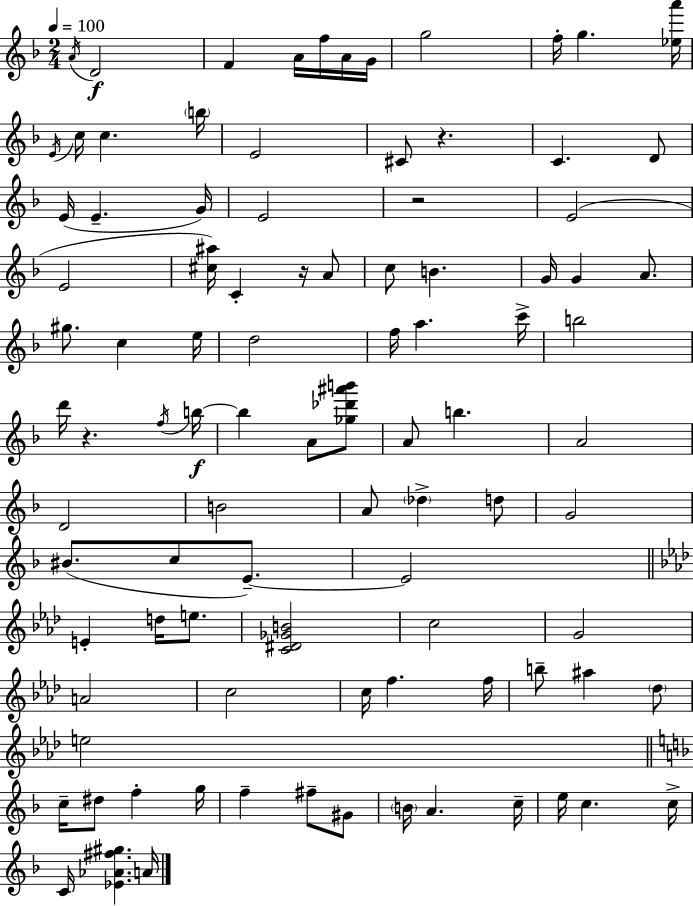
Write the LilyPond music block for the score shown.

{
  \clef treble
  \numericTimeSignature
  \time 2/4
  \key d \minor
  \tempo 4 = 100
  \acciaccatura { a'16 }\f d'2 | f'4 a'16 f''16 a'16 g'16 | g''2 | f''16-. g''4. <ees'' a'''>16 | \break \acciaccatura { e'16 } c''16 c''4. \parenthesize b''16 | e'2 | cis'8 r4. | c'4. d'8 | \break e'16( e'4.-- g'16) | e'2 | r2 | e'2( | \break e'2 | <cis'' ais''>16) c'4-. r16 a'8 | c''8 b'4. | g'16 g'4 a'8. | \break gis''8. c''4 e''16 | d''2 | f''16 a''4. c'''16-> | b''2 | \break d'''16 r4. \acciaccatura { f''16 } b''16~\f | b''4 a'8 <ges'' des''' ais''' b'''>8 | a'8 b''4. | a'2 | \break d'2 | b'2 | a'8 \parenthesize des''4-> d''8 | g'2 | \break bis'8.( c''8 e'8.--~) | e'2 | \bar "||" \break \key f \minor e'4-. d''16 e''8. | <c' dis' ges' b'>2 | c''2 | g'2 | \break a'2 | c''2 | c''16 f''4. f''16 | b''8-- ais''4 \parenthesize des''8 | \break e''2 | \bar "||" \break \key d \minor c''16-- dis''8 f''4-. g''16 | f''4-- fis''8-- gis'8 | \parenthesize b'16 a'4. c''16-- | e''16 c''4. c''16-> | \break c'16 <ees' aes' fis'' gis''>4. a'16 | \bar "|."
}